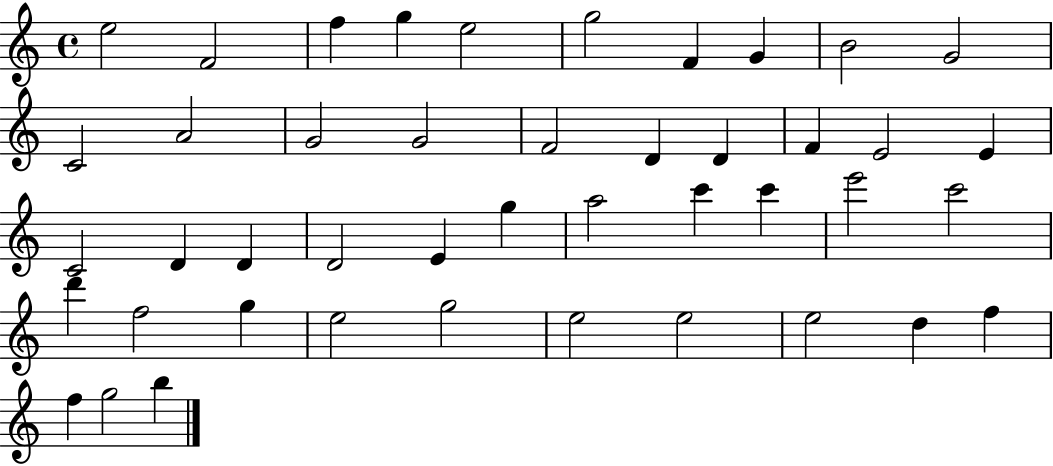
E5/h F4/h F5/q G5/q E5/h G5/h F4/q G4/q B4/h G4/h C4/h A4/h G4/h G4/h F4/h D4/q D4/q F4/q E4/h E4/q C4/h D4/q D4/q D4/h E4/q G5/q A5/h C6/q C6/q E6/h C6/h D6/q F5/h G5/q E5/h G5/h E5/h E5/h E5/h D5/q F5/q F5/q G5/h B5/q